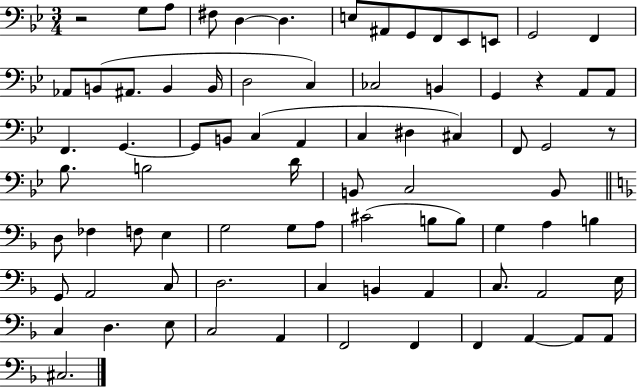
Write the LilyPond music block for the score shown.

{
  \clef bass
  \numericTimeSignature
  \time 3/4
  \key bes \major
  r2 g8 a8 | fis8 d4~ d4. | e8 ais,8 g,8 f,8 ees,8 e,8 | g,2 f,4 | \break aes,8 b,8( ais,8. b,4 b,16 | d2 c4) | ces2 b,4 | g,4 r4 a,8 a,8 | \break f,4. g,4.~ | g,8 b,8 c4( a,4 | c4 dis4 cis4) | f,8 g,2 r8 | \break bes8. b2 d'16 | b,8 c2 b,8 | \bar "||" \break \key f \major d8 fes4 f8 e4 | g2 g8 a8 | cis'2( b8 b8) | g4 a4 b4 | \break g,8 a,2 c8 | d2. | c4 b,4 a,4 | c8. a,2 e16 | \break c4 d4. e8 | c2 a,4 | f,2 f,4 | f,4 a,4~ a,8 a,8 | \break cis2. | \bar "|."
}